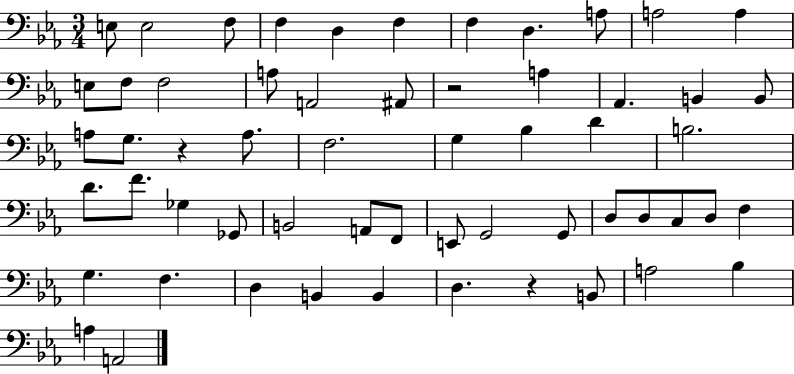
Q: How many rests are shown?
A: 3